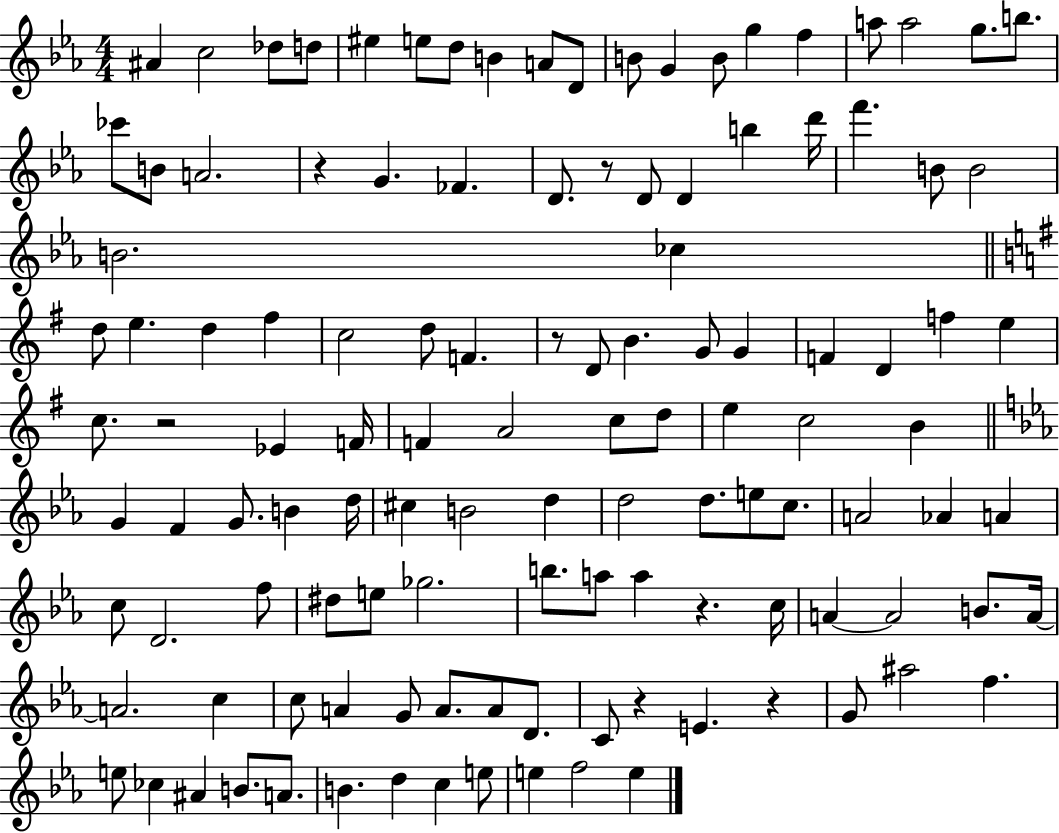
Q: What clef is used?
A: treble